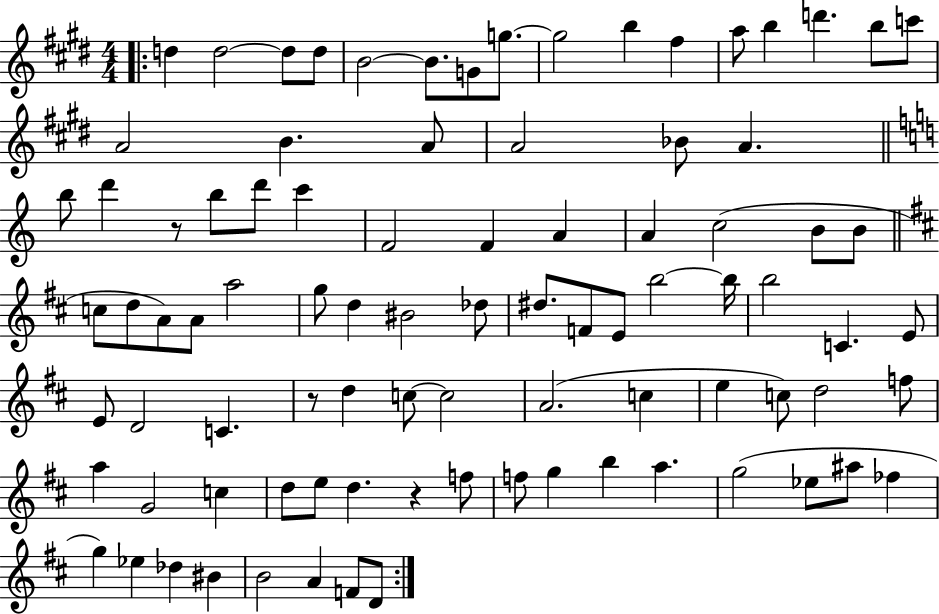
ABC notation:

X:1
T:
M:4/4
L:1/8
K:E
|: =d2 =d4- =d =d | B4- B3/2 =G =g3/2- | =g4 b2 f2 | a b2 =d'3 b =c' |
A4 B3 A | A4 _B A3 ||
K:Am
b d'2 z b d' c'2 | F4 F2 A2 | A2 (c4 B B ||
K:D
=c d A) A a4 | g d2 ^B4 _d | ^d3/2 =F E b4- b/2 | b4 =C3 E |
E D4 =C3 | z d2 =c- =c4 | (A6 =c2 | e2 =c) d4 =f |
a2 G4 =c2 | d e d3 z2 =f | =f g2 b2 a3 | (g4 _e ^a _f2 |
g2) _e2 _d2 ^B2 | B4 A2 =F D :|